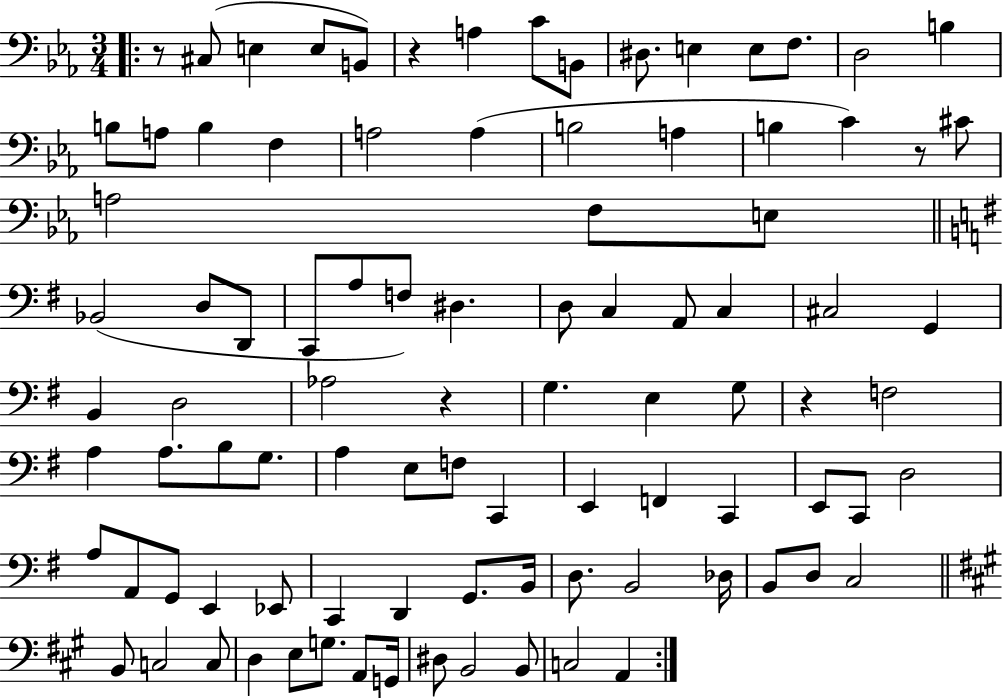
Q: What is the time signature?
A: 3/4